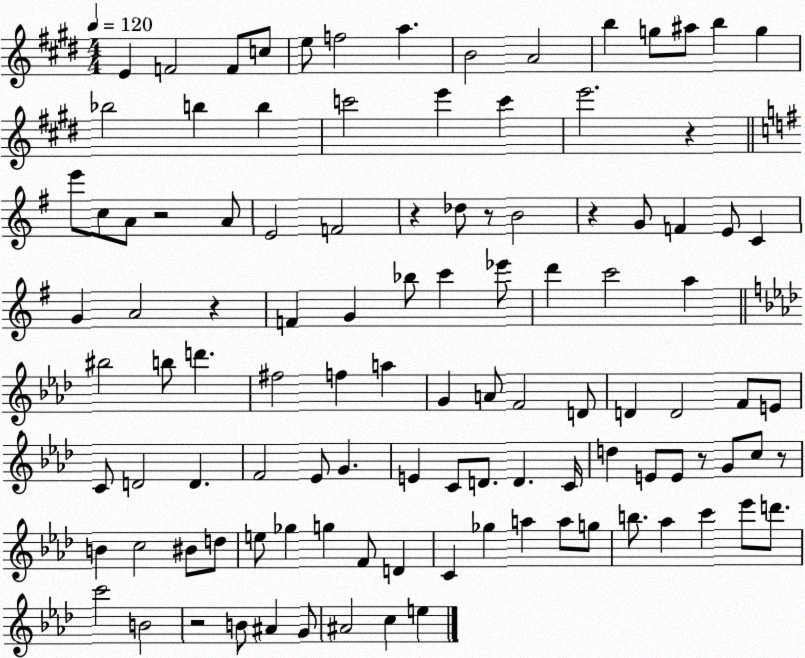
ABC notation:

X:1
T:
M:4/4
L:1/8
Q:1/4=120
K:E
E2 =F4 =F =c | e =f4 a3 | B4 A4 | b2 =g ^a b2 =g2 |
_b4 =b2 =b2 | =c'4 e'2 =c'2 | e'6 z2 ||
K:G
e' c A z4 A | E4 =F4 | z2 _d z B4 | z2 G =F2 E C2 |
G2 A4 z2 | =F2 G2 _b c'2 _e' | d'2 c'4 a2 ||
K:Ab
^b4 =b =d'3 | ^f4 =f2 =a2 | G2 =A F4 =D | =D2 =D4 F =E |
C =D4 =D3 | F4 E G3 | =E2 C =D3/2 =D3 C/2 | =d2 =E =E z G c z |
=B2 c4 ^B =d | =e _g2 =g2 F =D2 | C2 _g2 =a2 =a =g | =b3/2 a2 c'2 e' =d'3/2 |
c'4 =B4 | z4 =B ^A2 G | ^A4 c2 =e2 |]